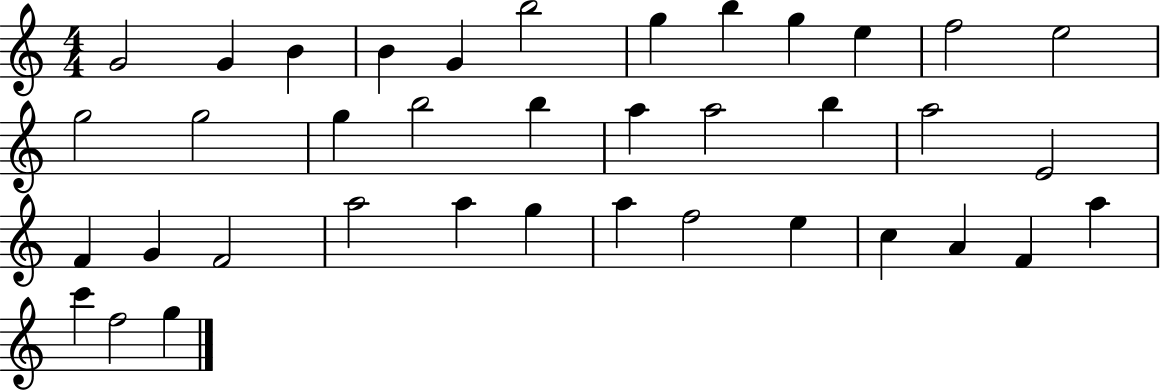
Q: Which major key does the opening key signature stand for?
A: C major